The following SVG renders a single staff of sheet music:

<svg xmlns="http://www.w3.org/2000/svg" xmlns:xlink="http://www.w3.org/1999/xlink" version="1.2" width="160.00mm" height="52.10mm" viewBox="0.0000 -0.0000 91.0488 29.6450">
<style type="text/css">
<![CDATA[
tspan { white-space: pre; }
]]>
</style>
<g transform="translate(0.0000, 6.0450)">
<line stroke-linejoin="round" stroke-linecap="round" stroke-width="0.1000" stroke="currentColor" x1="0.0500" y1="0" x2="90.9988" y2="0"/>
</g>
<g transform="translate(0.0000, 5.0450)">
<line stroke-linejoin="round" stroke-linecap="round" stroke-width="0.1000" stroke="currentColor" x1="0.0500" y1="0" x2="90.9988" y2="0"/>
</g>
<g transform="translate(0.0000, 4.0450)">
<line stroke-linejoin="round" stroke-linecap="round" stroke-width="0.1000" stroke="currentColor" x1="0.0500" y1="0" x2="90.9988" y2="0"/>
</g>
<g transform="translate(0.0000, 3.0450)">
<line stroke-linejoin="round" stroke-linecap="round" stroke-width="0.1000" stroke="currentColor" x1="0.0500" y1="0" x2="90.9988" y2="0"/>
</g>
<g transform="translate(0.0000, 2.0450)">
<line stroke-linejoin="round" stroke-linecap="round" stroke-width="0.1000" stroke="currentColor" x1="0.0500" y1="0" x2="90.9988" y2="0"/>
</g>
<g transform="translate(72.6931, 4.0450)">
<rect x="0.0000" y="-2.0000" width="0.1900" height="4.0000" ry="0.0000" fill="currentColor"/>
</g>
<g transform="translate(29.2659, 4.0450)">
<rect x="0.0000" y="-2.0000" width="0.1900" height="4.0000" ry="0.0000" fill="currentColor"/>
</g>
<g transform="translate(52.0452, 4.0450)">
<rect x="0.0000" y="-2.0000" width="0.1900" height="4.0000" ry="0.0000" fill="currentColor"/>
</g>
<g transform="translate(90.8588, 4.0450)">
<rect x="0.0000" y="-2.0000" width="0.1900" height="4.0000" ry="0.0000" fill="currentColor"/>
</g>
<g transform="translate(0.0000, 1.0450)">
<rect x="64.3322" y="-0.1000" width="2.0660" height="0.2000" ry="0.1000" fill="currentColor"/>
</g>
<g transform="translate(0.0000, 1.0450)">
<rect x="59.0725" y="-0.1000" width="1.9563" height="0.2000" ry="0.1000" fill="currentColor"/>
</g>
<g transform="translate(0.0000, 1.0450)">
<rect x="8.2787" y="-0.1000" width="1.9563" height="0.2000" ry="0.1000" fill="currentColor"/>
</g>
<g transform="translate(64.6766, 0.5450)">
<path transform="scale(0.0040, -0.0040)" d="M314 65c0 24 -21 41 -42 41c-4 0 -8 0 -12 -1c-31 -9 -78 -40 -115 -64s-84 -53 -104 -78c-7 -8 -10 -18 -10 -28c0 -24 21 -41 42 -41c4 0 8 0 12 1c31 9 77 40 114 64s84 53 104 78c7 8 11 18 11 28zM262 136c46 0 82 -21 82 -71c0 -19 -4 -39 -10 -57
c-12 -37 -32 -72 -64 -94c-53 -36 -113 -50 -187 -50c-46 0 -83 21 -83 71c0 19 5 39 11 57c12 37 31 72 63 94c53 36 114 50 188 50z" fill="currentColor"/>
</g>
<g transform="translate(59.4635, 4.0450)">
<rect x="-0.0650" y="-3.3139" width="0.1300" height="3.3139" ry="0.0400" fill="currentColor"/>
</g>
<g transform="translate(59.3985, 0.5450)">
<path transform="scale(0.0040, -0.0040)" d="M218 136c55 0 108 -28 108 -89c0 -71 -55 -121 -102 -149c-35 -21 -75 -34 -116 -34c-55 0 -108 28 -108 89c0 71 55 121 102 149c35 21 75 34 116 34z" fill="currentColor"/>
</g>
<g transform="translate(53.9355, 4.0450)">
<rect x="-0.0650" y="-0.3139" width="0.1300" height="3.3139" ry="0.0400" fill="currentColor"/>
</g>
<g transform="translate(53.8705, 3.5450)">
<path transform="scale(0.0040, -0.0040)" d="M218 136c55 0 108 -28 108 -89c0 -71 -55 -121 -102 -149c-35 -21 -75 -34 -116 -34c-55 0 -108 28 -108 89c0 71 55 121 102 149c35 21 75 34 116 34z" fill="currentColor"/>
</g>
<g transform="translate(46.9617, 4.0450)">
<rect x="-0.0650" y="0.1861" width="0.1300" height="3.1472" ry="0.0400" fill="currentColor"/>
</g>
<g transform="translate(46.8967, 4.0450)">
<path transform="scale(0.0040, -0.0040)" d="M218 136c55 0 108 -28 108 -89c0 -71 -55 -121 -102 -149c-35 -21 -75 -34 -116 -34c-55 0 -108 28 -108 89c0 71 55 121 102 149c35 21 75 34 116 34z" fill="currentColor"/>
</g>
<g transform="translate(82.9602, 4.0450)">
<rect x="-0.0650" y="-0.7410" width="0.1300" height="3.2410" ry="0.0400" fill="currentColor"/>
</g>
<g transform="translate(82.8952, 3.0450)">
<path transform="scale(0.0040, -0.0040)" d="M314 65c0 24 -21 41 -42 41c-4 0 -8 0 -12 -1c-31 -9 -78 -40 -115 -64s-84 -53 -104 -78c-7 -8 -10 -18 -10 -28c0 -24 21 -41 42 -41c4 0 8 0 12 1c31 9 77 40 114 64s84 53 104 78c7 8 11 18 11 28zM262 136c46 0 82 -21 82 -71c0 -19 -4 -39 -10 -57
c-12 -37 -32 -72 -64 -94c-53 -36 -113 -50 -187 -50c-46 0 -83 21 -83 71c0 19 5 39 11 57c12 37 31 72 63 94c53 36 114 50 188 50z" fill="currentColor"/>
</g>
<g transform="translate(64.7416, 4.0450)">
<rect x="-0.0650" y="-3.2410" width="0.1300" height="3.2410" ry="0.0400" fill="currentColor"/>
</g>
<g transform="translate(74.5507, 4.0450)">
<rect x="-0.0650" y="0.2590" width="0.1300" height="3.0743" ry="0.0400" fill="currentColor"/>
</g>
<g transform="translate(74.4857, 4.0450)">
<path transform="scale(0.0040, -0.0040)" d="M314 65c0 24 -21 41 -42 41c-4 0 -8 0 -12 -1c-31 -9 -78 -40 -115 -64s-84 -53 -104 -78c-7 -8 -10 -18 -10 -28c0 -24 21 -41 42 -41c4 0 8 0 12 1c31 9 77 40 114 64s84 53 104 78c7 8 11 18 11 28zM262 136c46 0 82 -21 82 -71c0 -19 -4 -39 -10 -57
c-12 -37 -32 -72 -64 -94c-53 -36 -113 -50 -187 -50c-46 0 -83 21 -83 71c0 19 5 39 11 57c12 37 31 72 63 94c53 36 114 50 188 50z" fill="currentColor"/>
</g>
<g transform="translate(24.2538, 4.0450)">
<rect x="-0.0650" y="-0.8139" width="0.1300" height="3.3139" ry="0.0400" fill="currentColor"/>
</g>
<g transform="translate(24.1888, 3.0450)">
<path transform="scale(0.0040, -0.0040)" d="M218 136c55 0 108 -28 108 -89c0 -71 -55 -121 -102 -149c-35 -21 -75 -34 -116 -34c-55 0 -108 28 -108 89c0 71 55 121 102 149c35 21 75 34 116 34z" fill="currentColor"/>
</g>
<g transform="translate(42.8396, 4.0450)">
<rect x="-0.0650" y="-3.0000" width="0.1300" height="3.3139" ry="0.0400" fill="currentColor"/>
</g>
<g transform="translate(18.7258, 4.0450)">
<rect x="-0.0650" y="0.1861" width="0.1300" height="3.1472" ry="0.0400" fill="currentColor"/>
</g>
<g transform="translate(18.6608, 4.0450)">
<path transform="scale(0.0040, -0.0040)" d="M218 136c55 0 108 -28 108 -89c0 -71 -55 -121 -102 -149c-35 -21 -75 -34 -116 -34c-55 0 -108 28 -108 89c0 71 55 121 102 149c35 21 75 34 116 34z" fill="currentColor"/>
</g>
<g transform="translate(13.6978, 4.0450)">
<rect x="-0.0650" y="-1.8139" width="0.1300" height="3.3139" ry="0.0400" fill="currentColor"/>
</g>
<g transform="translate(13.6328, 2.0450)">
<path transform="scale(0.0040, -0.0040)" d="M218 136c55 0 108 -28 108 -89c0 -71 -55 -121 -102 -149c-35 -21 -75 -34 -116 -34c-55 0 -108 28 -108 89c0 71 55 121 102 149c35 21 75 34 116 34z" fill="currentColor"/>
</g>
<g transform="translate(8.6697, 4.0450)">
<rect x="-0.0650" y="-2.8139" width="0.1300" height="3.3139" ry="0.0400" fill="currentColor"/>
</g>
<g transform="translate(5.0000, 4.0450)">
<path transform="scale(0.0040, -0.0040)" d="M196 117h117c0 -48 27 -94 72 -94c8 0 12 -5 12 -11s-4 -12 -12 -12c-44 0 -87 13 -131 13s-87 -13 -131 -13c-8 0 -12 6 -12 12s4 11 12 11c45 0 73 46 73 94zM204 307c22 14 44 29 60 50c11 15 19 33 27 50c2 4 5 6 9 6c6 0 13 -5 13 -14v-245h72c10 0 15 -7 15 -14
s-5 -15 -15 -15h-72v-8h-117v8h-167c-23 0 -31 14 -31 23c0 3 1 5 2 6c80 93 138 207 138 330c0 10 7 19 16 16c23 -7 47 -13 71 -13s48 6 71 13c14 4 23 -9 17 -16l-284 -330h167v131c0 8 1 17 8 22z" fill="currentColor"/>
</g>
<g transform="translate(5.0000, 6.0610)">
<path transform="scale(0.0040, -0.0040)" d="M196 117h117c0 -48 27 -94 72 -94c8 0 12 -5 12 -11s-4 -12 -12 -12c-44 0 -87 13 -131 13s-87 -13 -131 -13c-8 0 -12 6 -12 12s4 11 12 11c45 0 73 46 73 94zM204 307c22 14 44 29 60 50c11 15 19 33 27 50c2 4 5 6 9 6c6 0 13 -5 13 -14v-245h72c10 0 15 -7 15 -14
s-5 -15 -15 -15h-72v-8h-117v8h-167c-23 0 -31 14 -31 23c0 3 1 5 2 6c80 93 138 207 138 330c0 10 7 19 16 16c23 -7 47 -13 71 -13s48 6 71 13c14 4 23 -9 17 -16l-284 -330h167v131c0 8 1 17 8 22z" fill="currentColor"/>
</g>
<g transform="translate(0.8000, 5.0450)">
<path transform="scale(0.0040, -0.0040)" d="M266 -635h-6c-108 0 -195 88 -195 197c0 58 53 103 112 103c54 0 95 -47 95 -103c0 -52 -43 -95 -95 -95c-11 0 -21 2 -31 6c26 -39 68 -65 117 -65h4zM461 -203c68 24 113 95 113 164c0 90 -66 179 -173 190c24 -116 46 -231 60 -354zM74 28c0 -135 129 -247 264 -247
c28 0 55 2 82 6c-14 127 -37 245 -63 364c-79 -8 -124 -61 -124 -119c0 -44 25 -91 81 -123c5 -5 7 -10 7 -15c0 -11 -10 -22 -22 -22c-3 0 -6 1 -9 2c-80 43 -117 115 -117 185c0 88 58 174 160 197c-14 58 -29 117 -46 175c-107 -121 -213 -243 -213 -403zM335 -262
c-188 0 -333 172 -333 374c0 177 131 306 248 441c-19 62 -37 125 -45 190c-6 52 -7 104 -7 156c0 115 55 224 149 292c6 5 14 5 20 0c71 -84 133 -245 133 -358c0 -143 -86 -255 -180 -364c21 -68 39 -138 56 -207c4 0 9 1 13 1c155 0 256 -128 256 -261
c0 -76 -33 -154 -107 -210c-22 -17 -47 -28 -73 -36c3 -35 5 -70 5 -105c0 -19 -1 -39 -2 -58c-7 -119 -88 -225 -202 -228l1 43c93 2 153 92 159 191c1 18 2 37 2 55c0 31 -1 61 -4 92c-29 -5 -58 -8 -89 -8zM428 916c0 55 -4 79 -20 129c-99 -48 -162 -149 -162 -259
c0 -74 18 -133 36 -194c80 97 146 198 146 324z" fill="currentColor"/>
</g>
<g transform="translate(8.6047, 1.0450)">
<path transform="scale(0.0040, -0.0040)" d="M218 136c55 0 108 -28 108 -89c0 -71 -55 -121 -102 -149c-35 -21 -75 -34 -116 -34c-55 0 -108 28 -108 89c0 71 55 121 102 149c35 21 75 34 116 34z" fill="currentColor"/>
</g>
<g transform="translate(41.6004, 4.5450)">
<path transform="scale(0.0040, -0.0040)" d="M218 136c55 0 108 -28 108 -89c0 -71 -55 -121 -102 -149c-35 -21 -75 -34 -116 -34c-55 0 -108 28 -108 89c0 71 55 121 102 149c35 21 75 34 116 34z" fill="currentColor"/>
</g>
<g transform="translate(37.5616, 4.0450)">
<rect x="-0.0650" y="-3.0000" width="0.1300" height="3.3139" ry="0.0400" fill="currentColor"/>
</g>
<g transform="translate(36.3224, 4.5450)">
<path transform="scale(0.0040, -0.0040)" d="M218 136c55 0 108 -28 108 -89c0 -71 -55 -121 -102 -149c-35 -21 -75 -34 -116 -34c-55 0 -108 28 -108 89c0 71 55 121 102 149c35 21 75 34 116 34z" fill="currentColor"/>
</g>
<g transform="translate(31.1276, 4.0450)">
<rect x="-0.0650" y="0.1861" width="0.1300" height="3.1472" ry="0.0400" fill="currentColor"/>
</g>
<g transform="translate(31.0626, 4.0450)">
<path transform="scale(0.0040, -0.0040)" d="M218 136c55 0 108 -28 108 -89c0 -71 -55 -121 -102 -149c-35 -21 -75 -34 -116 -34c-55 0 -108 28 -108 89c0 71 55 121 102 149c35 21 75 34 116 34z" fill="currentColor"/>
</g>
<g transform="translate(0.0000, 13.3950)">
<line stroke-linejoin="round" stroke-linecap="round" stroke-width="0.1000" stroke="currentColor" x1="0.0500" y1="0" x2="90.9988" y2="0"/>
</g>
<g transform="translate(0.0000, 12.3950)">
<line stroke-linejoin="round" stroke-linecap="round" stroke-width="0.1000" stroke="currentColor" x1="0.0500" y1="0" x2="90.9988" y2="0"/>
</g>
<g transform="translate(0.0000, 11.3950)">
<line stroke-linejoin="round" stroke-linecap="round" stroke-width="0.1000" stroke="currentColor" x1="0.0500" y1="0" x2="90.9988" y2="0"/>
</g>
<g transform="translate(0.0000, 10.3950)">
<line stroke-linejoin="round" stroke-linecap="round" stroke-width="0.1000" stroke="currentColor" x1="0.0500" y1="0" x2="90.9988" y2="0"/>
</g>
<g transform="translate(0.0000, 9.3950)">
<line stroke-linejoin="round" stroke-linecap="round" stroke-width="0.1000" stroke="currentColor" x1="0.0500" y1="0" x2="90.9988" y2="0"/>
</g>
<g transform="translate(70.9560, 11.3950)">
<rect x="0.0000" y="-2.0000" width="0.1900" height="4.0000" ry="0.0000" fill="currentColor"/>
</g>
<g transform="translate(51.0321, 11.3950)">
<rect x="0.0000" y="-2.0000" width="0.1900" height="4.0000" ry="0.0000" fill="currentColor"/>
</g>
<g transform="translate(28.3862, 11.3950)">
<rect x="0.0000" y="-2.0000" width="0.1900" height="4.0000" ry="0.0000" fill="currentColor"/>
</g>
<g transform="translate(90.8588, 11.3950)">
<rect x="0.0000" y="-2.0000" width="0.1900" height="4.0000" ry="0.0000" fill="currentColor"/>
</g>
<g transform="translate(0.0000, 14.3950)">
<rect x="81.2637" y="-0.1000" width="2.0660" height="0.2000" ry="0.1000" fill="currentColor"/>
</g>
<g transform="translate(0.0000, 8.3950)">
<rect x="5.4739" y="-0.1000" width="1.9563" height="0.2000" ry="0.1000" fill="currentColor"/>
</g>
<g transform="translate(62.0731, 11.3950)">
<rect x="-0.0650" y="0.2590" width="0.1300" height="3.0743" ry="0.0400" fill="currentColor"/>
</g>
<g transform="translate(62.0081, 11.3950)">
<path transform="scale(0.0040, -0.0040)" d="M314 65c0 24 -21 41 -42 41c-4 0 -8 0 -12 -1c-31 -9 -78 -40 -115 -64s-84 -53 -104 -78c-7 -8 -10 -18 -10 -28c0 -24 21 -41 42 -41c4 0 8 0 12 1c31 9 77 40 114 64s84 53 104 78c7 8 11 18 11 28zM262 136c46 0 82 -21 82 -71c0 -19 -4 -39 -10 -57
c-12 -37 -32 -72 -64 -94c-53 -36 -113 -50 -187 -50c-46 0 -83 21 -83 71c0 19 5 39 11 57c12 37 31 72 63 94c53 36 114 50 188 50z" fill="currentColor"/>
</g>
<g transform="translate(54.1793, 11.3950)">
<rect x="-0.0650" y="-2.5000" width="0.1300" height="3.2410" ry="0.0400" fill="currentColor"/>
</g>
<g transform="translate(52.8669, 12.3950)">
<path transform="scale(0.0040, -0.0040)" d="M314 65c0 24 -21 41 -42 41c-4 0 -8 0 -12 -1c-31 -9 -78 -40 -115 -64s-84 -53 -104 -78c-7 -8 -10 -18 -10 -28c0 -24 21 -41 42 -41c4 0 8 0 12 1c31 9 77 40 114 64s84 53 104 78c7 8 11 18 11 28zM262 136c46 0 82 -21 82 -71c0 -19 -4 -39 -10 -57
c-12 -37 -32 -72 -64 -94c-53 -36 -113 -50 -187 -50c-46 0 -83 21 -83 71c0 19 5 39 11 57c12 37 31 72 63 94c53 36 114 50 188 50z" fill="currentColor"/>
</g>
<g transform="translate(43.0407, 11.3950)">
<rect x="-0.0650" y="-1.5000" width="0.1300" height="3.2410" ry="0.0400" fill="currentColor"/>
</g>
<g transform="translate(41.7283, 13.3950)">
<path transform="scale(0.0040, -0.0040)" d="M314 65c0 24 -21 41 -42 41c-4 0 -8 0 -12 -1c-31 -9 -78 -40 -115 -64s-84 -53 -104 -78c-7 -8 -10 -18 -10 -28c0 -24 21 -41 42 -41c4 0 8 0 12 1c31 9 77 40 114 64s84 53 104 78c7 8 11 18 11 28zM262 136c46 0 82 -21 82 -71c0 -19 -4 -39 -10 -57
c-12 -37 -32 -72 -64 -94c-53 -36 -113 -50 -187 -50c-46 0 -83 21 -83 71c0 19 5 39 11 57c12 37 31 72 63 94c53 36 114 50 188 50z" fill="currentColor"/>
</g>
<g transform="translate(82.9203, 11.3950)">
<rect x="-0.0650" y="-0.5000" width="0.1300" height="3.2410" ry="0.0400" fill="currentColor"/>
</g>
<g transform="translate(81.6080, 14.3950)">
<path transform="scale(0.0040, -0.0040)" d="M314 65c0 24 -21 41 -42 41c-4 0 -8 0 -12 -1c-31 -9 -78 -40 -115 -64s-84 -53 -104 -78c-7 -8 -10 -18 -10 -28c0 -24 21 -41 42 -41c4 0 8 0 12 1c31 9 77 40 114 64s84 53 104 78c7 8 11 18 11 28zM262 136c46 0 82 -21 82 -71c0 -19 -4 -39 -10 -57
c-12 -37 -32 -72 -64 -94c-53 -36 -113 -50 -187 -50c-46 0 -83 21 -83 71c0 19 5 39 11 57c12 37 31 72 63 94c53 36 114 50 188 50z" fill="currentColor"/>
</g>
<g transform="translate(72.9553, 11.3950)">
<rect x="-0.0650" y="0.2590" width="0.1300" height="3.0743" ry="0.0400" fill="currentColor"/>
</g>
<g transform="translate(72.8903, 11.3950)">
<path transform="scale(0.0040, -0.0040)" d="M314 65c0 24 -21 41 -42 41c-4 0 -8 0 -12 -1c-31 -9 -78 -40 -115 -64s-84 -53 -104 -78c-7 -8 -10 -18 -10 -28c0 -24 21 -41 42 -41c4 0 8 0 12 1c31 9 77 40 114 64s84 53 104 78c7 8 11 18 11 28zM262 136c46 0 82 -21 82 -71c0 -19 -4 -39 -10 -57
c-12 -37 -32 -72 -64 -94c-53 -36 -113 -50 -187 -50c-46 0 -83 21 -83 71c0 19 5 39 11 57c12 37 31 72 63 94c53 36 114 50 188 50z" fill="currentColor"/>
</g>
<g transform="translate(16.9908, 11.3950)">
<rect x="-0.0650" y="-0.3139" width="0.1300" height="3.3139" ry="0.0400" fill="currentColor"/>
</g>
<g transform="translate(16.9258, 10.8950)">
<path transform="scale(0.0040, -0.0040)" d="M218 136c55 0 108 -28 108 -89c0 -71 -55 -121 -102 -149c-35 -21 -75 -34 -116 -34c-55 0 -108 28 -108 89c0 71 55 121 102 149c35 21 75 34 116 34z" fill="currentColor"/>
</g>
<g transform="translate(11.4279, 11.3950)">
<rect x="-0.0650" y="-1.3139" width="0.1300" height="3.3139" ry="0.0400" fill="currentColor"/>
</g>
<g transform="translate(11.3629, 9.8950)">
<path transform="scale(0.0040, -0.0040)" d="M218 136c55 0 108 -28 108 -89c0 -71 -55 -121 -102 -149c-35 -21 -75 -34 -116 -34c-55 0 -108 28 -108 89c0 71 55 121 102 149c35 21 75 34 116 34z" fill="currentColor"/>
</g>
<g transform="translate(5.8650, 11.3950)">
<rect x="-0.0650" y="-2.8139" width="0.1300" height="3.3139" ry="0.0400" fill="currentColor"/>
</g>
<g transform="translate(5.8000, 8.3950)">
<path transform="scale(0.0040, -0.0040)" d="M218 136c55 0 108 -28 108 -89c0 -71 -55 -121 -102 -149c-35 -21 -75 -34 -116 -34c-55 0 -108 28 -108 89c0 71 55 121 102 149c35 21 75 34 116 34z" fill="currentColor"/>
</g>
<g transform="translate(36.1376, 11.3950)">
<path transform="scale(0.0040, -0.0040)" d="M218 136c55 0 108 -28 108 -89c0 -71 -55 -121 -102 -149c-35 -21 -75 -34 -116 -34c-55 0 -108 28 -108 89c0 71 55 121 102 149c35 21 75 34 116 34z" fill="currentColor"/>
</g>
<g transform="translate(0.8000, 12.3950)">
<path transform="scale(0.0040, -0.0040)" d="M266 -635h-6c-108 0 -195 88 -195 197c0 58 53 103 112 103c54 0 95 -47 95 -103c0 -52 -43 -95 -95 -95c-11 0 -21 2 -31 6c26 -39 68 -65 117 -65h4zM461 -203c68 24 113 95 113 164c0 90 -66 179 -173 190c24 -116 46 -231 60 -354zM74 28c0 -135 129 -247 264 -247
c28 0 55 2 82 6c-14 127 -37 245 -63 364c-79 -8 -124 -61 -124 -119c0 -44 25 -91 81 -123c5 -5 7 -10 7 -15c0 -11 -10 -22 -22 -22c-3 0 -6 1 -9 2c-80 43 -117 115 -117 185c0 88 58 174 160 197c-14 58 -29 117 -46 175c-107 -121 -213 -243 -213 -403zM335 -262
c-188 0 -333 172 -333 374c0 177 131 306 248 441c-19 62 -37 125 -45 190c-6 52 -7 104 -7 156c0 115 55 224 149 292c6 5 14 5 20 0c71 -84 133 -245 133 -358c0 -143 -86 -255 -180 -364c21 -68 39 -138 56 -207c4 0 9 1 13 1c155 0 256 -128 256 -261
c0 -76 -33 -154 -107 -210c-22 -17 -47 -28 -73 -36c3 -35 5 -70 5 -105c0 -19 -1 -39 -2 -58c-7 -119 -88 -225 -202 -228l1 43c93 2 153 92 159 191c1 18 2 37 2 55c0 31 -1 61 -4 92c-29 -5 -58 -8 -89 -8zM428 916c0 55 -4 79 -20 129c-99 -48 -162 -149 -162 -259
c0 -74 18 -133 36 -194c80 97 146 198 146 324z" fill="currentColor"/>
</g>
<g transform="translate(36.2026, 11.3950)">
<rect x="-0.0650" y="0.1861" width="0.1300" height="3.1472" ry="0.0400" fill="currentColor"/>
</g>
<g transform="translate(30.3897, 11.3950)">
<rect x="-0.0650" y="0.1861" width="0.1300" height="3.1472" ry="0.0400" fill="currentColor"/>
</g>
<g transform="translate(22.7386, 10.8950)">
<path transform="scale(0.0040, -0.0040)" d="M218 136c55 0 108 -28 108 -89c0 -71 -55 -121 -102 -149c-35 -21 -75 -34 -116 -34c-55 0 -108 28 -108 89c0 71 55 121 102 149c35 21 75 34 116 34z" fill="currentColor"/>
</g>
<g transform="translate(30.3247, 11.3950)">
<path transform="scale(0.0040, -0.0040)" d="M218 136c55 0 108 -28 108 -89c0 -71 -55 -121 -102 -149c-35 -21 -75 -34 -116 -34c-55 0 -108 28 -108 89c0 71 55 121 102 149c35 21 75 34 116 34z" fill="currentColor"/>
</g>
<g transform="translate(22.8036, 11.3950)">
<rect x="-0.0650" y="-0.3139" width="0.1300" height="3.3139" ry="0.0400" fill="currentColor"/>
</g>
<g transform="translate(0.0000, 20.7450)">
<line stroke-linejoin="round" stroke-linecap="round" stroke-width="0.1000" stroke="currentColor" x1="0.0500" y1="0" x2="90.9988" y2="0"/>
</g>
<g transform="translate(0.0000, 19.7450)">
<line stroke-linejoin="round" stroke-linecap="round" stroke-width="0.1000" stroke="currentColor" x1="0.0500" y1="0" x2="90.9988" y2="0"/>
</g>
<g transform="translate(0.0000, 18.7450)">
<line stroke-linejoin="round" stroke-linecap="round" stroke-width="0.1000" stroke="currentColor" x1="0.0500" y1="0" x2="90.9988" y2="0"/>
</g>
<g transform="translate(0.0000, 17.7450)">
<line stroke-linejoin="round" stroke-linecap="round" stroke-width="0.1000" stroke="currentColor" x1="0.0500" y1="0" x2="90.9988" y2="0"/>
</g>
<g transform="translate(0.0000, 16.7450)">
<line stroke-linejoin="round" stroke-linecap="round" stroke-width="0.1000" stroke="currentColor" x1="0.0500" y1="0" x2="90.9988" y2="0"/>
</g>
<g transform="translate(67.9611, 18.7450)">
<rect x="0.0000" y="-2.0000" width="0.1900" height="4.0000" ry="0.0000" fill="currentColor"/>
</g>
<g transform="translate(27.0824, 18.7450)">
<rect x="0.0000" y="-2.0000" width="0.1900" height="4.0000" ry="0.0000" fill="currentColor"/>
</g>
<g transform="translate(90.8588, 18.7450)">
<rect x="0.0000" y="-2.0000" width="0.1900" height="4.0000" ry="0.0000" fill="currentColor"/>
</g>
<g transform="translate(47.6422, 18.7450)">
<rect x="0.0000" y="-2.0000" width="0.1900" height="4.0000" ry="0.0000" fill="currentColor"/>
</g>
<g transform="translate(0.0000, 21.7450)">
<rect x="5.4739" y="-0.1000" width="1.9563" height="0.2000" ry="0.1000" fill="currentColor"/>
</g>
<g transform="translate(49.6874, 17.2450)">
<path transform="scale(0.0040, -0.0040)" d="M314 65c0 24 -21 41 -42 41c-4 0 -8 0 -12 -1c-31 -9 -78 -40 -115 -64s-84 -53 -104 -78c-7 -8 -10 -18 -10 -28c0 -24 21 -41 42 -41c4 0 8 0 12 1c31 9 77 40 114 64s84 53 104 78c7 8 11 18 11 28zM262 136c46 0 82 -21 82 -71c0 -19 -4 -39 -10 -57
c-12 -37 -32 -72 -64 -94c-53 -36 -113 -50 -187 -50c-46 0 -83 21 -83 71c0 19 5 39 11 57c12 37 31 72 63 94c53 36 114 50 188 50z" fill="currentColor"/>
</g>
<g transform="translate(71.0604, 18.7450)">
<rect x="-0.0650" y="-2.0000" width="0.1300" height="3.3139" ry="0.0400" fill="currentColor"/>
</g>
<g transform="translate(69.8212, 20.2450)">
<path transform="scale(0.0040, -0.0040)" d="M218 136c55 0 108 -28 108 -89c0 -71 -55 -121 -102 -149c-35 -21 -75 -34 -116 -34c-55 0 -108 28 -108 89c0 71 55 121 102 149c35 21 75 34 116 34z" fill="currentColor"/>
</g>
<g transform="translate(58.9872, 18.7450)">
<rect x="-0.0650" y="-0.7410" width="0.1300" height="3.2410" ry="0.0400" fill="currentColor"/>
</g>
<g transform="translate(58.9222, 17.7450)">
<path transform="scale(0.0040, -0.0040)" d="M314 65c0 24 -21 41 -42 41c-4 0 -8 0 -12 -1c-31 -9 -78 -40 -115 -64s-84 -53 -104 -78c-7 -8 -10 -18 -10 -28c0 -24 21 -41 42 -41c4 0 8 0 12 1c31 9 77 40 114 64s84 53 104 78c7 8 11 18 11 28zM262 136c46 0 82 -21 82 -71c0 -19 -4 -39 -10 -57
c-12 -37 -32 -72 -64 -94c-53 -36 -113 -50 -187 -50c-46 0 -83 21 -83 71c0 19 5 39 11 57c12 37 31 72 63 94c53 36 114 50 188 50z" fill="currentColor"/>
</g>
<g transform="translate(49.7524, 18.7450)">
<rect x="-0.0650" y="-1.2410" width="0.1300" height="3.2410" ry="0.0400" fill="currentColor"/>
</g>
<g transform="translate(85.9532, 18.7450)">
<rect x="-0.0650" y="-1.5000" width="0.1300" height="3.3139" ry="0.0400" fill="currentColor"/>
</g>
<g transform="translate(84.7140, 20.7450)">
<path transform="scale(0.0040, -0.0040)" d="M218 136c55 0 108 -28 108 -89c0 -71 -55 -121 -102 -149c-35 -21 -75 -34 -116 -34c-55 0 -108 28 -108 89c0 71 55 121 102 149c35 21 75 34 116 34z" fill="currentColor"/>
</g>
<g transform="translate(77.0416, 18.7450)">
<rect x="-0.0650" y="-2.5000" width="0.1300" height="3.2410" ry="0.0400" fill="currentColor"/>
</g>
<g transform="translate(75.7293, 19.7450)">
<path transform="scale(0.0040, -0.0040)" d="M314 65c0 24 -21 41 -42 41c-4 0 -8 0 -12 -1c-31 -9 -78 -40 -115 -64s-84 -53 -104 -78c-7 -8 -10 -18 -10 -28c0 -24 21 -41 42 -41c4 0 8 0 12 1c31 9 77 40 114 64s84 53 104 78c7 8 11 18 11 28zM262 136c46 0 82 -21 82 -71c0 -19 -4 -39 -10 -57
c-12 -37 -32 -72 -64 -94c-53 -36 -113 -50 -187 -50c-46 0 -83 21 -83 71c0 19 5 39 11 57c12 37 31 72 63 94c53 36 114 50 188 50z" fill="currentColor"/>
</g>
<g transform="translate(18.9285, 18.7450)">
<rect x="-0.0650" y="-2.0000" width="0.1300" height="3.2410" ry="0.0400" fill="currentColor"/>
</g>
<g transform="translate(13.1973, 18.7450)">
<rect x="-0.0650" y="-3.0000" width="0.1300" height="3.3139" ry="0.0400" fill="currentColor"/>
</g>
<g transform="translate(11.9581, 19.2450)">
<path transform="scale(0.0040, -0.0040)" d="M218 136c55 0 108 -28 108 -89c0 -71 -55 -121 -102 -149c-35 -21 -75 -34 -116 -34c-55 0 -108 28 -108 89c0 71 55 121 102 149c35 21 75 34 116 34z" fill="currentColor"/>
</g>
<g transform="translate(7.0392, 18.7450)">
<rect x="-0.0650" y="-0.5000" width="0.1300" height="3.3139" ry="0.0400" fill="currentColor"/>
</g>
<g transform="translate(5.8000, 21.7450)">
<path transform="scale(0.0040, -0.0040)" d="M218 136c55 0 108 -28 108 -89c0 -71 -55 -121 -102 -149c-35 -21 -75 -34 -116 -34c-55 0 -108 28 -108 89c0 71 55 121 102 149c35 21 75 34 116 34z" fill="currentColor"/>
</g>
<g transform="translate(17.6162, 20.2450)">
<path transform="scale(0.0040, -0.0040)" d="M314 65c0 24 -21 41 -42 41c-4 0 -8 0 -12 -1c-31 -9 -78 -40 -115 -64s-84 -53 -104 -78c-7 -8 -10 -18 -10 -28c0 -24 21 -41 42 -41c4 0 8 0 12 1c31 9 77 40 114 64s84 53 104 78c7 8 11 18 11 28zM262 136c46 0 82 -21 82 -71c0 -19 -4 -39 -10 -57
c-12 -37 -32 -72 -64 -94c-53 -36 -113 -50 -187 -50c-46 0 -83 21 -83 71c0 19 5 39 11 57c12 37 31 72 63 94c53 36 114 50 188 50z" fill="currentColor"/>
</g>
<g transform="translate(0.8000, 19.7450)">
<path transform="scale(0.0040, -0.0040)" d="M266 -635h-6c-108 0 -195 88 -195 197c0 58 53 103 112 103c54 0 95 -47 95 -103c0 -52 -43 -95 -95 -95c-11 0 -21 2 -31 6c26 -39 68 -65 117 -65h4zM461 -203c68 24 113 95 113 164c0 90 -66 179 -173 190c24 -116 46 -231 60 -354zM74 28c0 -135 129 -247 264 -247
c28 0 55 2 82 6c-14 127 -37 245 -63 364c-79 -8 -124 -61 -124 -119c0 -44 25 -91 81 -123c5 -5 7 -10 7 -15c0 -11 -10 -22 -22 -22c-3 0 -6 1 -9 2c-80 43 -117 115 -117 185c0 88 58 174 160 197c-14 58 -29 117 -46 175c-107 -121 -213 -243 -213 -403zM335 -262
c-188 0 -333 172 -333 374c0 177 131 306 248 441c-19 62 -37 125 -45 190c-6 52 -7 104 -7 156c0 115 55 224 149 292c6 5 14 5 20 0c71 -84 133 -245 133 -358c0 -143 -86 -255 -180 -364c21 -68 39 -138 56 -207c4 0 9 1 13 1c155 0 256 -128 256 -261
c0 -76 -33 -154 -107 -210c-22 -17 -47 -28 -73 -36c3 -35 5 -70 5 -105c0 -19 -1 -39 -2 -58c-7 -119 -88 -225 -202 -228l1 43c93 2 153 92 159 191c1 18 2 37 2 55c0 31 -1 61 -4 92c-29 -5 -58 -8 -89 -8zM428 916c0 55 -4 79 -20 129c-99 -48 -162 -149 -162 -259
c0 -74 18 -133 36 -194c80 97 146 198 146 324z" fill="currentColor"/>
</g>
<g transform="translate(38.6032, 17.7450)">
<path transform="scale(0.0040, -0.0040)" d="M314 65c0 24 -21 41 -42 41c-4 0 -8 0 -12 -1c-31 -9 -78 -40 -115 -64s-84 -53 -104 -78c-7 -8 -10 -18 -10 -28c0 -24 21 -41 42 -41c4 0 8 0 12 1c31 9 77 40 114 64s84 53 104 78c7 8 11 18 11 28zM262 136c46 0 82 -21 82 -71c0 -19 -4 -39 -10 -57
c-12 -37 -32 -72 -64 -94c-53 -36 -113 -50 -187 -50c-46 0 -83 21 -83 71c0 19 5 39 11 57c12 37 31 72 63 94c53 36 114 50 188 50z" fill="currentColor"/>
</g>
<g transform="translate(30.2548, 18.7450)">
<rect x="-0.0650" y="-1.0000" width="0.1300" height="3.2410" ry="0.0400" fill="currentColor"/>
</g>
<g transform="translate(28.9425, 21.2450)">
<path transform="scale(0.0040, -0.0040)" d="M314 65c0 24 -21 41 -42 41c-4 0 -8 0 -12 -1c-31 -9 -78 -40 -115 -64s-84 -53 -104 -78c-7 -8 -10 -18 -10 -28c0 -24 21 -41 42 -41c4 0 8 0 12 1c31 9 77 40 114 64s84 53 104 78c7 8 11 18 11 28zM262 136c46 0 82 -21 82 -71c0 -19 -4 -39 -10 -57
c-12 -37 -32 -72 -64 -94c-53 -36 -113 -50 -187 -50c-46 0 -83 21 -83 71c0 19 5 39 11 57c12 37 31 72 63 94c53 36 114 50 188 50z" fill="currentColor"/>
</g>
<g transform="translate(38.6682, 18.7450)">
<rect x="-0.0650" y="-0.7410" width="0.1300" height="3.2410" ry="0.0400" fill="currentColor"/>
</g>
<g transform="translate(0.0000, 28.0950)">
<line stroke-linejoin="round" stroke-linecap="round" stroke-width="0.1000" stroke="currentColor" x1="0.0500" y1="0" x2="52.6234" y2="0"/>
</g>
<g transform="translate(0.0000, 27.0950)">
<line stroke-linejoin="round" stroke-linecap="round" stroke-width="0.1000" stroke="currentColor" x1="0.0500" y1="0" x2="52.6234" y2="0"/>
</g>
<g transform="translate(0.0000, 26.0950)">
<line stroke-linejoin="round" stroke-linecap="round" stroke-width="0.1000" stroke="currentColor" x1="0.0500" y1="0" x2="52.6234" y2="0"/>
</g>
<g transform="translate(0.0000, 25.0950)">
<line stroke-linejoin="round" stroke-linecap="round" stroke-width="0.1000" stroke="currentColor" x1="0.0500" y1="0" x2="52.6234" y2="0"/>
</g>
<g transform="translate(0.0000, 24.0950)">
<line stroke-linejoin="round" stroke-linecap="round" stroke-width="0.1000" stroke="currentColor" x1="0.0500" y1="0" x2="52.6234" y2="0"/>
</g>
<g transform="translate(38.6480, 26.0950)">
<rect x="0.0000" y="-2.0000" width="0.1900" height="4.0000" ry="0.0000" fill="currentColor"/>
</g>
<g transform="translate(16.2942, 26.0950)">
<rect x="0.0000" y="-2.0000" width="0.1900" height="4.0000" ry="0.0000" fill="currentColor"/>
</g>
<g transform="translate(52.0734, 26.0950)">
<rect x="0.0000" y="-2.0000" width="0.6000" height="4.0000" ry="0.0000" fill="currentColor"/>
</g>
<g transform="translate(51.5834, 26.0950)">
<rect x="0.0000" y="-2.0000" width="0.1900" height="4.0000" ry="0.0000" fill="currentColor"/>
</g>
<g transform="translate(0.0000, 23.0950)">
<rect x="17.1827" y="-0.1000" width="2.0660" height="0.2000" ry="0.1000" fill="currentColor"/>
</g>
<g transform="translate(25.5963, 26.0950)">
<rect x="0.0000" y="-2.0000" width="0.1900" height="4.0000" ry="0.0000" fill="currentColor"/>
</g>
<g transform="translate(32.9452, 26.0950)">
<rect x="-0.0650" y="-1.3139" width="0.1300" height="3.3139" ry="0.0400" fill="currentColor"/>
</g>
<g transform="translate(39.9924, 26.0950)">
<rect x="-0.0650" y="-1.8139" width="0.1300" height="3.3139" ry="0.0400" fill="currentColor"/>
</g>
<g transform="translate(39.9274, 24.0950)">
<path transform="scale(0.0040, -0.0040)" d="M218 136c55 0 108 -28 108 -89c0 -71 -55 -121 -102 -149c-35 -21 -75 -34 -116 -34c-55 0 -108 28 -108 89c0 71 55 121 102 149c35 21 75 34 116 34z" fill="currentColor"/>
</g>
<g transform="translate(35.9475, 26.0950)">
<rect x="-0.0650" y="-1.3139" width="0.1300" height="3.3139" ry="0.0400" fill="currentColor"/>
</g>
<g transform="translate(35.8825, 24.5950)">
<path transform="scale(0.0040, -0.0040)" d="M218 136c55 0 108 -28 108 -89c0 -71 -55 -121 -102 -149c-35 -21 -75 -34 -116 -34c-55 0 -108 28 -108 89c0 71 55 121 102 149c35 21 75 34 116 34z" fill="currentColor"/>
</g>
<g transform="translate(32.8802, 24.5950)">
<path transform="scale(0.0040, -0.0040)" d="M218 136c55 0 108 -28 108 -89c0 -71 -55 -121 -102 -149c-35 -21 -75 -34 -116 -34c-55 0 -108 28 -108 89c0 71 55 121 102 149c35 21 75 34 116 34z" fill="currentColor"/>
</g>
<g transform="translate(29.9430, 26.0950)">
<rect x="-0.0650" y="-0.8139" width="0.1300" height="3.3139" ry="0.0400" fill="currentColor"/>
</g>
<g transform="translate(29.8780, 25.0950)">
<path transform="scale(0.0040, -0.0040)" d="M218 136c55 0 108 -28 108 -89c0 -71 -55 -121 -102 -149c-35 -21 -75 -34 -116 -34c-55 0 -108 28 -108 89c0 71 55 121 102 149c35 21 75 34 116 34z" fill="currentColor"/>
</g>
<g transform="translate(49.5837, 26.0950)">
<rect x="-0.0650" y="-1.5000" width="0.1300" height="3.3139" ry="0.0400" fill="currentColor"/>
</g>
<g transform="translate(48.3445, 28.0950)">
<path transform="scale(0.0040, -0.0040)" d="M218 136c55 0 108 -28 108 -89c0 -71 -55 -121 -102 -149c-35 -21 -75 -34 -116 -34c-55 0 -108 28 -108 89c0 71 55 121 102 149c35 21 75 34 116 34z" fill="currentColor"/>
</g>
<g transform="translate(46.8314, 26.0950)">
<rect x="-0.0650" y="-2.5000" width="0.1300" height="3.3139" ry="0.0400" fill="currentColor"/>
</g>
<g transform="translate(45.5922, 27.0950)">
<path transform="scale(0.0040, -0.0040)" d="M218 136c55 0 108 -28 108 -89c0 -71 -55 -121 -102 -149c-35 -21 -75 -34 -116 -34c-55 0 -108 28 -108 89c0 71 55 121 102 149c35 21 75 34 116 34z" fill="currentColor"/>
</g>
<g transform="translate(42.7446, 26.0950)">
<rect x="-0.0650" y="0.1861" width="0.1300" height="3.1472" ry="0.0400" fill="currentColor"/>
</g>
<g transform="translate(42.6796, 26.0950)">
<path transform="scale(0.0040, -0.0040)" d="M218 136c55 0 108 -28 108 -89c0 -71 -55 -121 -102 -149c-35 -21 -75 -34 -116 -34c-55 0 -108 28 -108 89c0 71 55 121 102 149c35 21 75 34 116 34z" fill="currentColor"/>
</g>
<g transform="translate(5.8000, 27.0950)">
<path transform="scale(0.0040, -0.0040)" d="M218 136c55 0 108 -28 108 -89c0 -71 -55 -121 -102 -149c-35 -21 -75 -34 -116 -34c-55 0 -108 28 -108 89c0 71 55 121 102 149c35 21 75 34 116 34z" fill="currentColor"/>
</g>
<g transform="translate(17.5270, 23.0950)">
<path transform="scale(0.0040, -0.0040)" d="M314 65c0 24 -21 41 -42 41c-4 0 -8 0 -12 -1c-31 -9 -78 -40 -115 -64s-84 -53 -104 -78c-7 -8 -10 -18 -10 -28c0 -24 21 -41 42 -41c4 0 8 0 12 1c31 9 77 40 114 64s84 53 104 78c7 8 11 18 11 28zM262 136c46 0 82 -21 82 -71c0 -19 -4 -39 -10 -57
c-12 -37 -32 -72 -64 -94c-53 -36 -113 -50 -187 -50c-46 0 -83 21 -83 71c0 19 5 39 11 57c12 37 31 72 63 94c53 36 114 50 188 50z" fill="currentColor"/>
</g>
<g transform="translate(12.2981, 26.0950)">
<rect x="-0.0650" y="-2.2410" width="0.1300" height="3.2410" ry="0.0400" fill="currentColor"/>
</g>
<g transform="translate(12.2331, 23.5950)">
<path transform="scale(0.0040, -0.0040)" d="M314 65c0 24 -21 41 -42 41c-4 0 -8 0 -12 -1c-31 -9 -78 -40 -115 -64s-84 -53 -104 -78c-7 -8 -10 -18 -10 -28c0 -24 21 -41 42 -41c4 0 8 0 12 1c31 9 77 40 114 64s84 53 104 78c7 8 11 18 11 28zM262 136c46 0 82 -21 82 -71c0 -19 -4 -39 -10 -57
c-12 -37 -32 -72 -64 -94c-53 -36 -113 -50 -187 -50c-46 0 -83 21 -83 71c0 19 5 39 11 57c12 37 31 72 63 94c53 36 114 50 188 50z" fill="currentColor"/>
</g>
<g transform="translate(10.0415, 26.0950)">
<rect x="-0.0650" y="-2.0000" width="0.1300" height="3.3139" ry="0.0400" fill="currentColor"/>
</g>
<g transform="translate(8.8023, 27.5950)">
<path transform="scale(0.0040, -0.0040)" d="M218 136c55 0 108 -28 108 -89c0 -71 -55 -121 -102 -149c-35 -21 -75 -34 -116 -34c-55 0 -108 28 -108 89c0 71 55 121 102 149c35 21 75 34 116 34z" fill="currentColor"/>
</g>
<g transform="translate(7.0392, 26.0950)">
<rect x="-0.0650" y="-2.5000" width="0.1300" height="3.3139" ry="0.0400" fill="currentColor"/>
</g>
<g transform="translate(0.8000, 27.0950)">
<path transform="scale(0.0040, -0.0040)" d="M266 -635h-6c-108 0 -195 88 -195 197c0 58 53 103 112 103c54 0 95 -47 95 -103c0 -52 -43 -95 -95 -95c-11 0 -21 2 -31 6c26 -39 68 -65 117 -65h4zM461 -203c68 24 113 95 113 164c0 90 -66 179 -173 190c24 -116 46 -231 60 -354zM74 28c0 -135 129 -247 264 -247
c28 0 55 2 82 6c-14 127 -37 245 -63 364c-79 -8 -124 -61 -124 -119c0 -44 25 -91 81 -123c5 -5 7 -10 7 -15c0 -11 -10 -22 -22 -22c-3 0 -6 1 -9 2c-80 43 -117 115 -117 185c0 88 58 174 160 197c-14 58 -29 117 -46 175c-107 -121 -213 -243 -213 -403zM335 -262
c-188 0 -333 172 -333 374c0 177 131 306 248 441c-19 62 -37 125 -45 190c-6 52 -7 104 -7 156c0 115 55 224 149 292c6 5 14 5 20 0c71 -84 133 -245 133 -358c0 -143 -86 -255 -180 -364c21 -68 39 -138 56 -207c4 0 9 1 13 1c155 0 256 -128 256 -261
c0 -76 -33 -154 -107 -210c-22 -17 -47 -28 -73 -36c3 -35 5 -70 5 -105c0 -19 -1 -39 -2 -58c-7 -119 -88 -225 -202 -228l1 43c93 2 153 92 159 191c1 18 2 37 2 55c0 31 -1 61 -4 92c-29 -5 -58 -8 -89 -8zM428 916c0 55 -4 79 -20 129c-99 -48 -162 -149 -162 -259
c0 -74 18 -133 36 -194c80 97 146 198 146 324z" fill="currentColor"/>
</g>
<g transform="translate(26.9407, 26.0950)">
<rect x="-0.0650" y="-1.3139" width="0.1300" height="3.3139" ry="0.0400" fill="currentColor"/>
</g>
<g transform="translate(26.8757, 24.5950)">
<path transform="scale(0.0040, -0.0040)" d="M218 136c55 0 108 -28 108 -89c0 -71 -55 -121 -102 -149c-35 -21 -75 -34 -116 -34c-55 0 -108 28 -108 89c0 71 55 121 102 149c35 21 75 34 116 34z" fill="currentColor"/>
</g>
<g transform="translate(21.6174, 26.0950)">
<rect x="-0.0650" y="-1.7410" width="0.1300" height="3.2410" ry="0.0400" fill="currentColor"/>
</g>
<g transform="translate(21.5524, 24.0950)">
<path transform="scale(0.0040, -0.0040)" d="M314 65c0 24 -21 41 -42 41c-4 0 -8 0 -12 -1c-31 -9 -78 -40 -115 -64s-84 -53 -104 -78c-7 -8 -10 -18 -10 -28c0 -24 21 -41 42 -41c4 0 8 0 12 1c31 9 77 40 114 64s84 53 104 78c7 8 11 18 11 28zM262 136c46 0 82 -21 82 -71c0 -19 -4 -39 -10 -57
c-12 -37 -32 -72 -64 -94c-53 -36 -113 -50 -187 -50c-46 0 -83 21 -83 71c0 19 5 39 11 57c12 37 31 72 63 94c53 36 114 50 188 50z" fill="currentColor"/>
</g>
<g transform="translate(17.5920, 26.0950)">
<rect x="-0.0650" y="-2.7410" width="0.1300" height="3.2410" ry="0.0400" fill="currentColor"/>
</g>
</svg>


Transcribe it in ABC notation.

X:1
T:
M:4/4
L:1/8
K:C
a2 f2 B2 d2 | B2 A2 A2 B2 | c2 b2 b4 | B4 d4 |
a2 e2 c2 c2 | B2 B2 E4 | G4 B4 | B4 C4 |
C2 A2 F4 | D4 d4 | e4 d4 | F2 G4 E2 |
G2 F2 g4 | a4 f4 | e2 d2 e2 e2 | f2 B2 G2 E2 |]